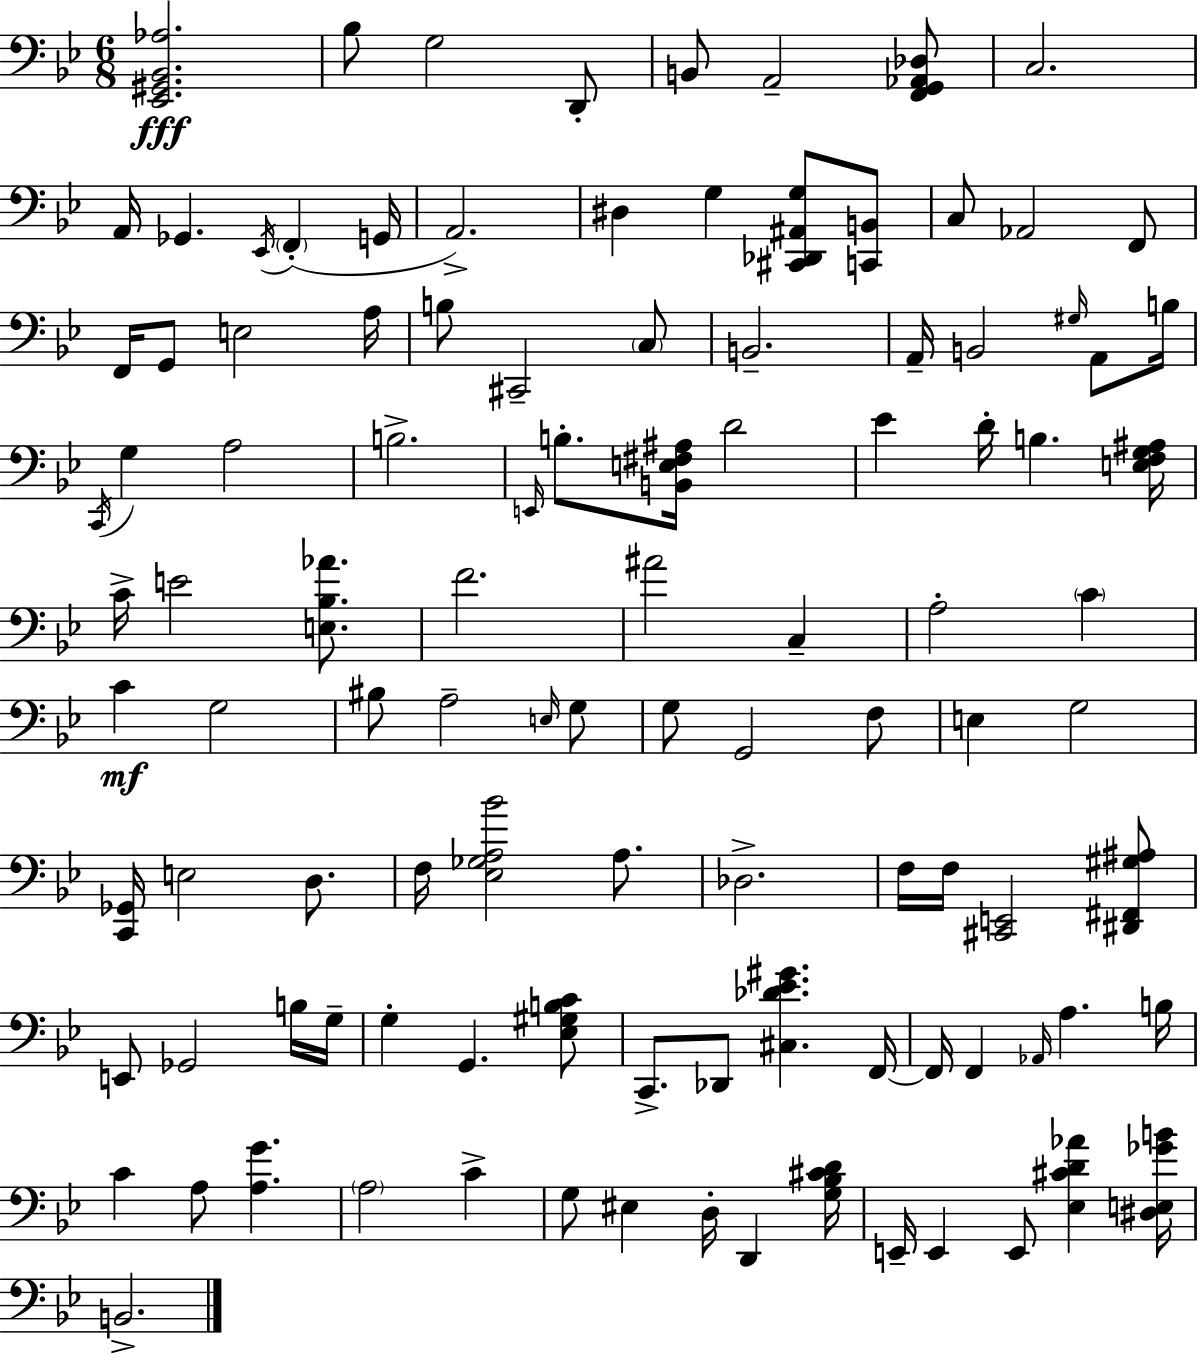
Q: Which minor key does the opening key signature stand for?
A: G minor